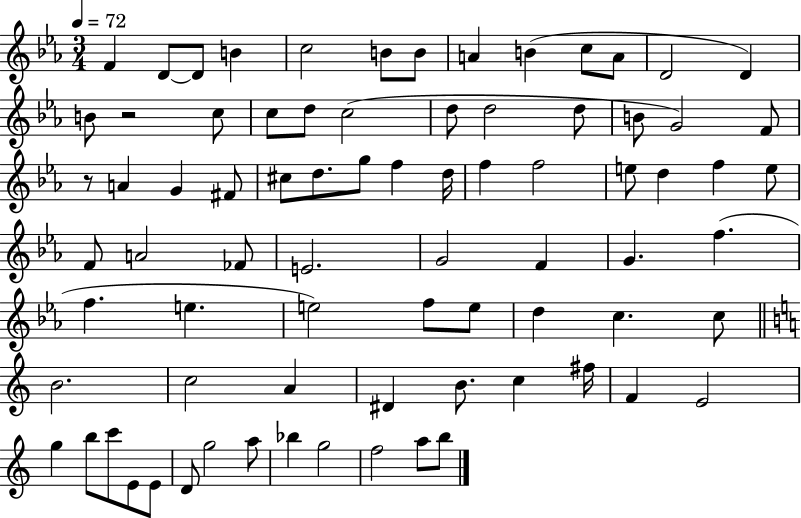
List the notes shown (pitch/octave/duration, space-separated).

F4/q D4/e D4/e B4/q C5/h B4/e B4/e A4/q B4/q C5/e A4/e D4/h D4/q B4/e R/h C5/e C5/e D5/e C5/h D5/e D5/h D5/e B4/e G4/h F4/e R/e A4/q G4/q F#4/e C#5/e D5/e. G5/e F5/q D5/s F5/q F5/h E5/e D5/q F5/q E5/e F4/e A4/h Fb4/e E4/h. G4/h F4/q G4/q. F5/q. F5/q. E5/q. E5/h F5/e E5/e D5/q C5/q. C5/e B4/h. C5/h A4/q D#4/q B4/e. C5/q F#5/s F4/q E4/h G5/q B5/e C6/e E4/e E4/e D4/e G5/h A5/e Bb5/q G5/h F5/h A5/e B5/e